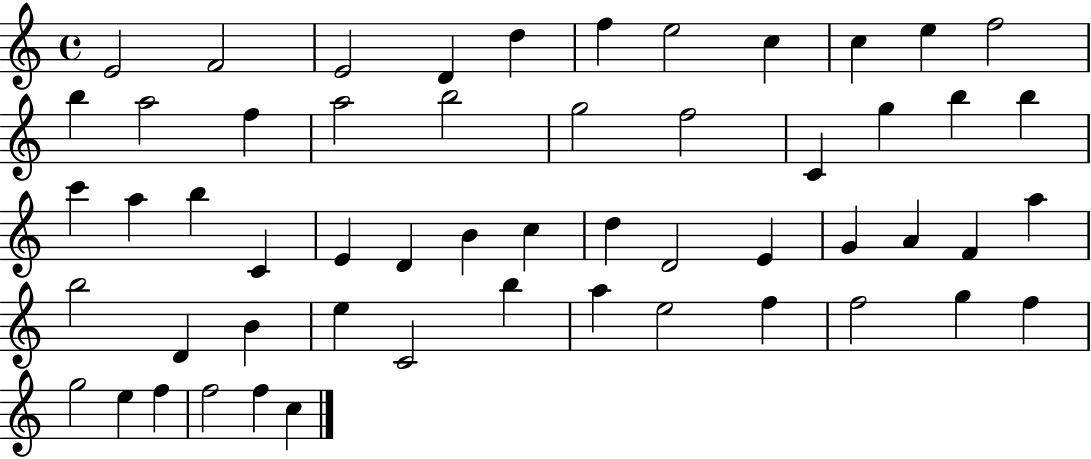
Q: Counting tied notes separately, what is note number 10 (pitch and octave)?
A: E5